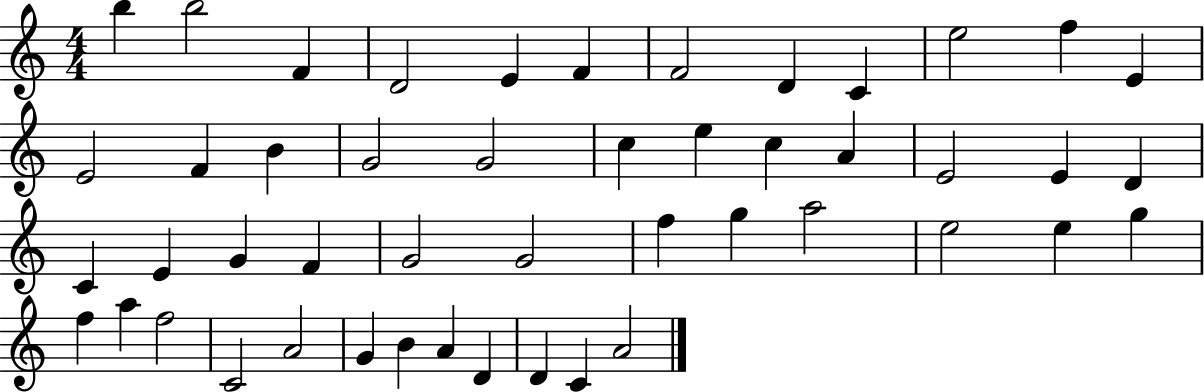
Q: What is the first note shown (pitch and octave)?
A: B5